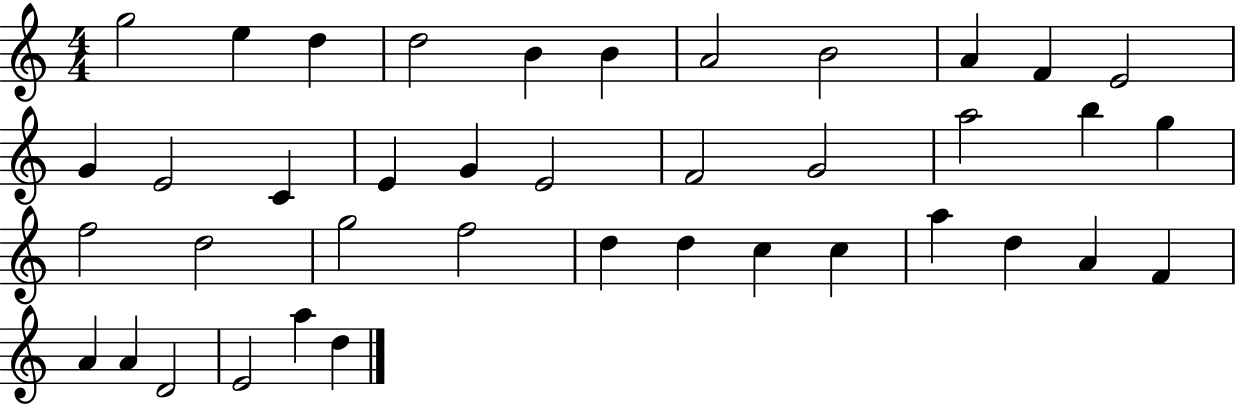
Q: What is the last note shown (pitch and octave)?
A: D5